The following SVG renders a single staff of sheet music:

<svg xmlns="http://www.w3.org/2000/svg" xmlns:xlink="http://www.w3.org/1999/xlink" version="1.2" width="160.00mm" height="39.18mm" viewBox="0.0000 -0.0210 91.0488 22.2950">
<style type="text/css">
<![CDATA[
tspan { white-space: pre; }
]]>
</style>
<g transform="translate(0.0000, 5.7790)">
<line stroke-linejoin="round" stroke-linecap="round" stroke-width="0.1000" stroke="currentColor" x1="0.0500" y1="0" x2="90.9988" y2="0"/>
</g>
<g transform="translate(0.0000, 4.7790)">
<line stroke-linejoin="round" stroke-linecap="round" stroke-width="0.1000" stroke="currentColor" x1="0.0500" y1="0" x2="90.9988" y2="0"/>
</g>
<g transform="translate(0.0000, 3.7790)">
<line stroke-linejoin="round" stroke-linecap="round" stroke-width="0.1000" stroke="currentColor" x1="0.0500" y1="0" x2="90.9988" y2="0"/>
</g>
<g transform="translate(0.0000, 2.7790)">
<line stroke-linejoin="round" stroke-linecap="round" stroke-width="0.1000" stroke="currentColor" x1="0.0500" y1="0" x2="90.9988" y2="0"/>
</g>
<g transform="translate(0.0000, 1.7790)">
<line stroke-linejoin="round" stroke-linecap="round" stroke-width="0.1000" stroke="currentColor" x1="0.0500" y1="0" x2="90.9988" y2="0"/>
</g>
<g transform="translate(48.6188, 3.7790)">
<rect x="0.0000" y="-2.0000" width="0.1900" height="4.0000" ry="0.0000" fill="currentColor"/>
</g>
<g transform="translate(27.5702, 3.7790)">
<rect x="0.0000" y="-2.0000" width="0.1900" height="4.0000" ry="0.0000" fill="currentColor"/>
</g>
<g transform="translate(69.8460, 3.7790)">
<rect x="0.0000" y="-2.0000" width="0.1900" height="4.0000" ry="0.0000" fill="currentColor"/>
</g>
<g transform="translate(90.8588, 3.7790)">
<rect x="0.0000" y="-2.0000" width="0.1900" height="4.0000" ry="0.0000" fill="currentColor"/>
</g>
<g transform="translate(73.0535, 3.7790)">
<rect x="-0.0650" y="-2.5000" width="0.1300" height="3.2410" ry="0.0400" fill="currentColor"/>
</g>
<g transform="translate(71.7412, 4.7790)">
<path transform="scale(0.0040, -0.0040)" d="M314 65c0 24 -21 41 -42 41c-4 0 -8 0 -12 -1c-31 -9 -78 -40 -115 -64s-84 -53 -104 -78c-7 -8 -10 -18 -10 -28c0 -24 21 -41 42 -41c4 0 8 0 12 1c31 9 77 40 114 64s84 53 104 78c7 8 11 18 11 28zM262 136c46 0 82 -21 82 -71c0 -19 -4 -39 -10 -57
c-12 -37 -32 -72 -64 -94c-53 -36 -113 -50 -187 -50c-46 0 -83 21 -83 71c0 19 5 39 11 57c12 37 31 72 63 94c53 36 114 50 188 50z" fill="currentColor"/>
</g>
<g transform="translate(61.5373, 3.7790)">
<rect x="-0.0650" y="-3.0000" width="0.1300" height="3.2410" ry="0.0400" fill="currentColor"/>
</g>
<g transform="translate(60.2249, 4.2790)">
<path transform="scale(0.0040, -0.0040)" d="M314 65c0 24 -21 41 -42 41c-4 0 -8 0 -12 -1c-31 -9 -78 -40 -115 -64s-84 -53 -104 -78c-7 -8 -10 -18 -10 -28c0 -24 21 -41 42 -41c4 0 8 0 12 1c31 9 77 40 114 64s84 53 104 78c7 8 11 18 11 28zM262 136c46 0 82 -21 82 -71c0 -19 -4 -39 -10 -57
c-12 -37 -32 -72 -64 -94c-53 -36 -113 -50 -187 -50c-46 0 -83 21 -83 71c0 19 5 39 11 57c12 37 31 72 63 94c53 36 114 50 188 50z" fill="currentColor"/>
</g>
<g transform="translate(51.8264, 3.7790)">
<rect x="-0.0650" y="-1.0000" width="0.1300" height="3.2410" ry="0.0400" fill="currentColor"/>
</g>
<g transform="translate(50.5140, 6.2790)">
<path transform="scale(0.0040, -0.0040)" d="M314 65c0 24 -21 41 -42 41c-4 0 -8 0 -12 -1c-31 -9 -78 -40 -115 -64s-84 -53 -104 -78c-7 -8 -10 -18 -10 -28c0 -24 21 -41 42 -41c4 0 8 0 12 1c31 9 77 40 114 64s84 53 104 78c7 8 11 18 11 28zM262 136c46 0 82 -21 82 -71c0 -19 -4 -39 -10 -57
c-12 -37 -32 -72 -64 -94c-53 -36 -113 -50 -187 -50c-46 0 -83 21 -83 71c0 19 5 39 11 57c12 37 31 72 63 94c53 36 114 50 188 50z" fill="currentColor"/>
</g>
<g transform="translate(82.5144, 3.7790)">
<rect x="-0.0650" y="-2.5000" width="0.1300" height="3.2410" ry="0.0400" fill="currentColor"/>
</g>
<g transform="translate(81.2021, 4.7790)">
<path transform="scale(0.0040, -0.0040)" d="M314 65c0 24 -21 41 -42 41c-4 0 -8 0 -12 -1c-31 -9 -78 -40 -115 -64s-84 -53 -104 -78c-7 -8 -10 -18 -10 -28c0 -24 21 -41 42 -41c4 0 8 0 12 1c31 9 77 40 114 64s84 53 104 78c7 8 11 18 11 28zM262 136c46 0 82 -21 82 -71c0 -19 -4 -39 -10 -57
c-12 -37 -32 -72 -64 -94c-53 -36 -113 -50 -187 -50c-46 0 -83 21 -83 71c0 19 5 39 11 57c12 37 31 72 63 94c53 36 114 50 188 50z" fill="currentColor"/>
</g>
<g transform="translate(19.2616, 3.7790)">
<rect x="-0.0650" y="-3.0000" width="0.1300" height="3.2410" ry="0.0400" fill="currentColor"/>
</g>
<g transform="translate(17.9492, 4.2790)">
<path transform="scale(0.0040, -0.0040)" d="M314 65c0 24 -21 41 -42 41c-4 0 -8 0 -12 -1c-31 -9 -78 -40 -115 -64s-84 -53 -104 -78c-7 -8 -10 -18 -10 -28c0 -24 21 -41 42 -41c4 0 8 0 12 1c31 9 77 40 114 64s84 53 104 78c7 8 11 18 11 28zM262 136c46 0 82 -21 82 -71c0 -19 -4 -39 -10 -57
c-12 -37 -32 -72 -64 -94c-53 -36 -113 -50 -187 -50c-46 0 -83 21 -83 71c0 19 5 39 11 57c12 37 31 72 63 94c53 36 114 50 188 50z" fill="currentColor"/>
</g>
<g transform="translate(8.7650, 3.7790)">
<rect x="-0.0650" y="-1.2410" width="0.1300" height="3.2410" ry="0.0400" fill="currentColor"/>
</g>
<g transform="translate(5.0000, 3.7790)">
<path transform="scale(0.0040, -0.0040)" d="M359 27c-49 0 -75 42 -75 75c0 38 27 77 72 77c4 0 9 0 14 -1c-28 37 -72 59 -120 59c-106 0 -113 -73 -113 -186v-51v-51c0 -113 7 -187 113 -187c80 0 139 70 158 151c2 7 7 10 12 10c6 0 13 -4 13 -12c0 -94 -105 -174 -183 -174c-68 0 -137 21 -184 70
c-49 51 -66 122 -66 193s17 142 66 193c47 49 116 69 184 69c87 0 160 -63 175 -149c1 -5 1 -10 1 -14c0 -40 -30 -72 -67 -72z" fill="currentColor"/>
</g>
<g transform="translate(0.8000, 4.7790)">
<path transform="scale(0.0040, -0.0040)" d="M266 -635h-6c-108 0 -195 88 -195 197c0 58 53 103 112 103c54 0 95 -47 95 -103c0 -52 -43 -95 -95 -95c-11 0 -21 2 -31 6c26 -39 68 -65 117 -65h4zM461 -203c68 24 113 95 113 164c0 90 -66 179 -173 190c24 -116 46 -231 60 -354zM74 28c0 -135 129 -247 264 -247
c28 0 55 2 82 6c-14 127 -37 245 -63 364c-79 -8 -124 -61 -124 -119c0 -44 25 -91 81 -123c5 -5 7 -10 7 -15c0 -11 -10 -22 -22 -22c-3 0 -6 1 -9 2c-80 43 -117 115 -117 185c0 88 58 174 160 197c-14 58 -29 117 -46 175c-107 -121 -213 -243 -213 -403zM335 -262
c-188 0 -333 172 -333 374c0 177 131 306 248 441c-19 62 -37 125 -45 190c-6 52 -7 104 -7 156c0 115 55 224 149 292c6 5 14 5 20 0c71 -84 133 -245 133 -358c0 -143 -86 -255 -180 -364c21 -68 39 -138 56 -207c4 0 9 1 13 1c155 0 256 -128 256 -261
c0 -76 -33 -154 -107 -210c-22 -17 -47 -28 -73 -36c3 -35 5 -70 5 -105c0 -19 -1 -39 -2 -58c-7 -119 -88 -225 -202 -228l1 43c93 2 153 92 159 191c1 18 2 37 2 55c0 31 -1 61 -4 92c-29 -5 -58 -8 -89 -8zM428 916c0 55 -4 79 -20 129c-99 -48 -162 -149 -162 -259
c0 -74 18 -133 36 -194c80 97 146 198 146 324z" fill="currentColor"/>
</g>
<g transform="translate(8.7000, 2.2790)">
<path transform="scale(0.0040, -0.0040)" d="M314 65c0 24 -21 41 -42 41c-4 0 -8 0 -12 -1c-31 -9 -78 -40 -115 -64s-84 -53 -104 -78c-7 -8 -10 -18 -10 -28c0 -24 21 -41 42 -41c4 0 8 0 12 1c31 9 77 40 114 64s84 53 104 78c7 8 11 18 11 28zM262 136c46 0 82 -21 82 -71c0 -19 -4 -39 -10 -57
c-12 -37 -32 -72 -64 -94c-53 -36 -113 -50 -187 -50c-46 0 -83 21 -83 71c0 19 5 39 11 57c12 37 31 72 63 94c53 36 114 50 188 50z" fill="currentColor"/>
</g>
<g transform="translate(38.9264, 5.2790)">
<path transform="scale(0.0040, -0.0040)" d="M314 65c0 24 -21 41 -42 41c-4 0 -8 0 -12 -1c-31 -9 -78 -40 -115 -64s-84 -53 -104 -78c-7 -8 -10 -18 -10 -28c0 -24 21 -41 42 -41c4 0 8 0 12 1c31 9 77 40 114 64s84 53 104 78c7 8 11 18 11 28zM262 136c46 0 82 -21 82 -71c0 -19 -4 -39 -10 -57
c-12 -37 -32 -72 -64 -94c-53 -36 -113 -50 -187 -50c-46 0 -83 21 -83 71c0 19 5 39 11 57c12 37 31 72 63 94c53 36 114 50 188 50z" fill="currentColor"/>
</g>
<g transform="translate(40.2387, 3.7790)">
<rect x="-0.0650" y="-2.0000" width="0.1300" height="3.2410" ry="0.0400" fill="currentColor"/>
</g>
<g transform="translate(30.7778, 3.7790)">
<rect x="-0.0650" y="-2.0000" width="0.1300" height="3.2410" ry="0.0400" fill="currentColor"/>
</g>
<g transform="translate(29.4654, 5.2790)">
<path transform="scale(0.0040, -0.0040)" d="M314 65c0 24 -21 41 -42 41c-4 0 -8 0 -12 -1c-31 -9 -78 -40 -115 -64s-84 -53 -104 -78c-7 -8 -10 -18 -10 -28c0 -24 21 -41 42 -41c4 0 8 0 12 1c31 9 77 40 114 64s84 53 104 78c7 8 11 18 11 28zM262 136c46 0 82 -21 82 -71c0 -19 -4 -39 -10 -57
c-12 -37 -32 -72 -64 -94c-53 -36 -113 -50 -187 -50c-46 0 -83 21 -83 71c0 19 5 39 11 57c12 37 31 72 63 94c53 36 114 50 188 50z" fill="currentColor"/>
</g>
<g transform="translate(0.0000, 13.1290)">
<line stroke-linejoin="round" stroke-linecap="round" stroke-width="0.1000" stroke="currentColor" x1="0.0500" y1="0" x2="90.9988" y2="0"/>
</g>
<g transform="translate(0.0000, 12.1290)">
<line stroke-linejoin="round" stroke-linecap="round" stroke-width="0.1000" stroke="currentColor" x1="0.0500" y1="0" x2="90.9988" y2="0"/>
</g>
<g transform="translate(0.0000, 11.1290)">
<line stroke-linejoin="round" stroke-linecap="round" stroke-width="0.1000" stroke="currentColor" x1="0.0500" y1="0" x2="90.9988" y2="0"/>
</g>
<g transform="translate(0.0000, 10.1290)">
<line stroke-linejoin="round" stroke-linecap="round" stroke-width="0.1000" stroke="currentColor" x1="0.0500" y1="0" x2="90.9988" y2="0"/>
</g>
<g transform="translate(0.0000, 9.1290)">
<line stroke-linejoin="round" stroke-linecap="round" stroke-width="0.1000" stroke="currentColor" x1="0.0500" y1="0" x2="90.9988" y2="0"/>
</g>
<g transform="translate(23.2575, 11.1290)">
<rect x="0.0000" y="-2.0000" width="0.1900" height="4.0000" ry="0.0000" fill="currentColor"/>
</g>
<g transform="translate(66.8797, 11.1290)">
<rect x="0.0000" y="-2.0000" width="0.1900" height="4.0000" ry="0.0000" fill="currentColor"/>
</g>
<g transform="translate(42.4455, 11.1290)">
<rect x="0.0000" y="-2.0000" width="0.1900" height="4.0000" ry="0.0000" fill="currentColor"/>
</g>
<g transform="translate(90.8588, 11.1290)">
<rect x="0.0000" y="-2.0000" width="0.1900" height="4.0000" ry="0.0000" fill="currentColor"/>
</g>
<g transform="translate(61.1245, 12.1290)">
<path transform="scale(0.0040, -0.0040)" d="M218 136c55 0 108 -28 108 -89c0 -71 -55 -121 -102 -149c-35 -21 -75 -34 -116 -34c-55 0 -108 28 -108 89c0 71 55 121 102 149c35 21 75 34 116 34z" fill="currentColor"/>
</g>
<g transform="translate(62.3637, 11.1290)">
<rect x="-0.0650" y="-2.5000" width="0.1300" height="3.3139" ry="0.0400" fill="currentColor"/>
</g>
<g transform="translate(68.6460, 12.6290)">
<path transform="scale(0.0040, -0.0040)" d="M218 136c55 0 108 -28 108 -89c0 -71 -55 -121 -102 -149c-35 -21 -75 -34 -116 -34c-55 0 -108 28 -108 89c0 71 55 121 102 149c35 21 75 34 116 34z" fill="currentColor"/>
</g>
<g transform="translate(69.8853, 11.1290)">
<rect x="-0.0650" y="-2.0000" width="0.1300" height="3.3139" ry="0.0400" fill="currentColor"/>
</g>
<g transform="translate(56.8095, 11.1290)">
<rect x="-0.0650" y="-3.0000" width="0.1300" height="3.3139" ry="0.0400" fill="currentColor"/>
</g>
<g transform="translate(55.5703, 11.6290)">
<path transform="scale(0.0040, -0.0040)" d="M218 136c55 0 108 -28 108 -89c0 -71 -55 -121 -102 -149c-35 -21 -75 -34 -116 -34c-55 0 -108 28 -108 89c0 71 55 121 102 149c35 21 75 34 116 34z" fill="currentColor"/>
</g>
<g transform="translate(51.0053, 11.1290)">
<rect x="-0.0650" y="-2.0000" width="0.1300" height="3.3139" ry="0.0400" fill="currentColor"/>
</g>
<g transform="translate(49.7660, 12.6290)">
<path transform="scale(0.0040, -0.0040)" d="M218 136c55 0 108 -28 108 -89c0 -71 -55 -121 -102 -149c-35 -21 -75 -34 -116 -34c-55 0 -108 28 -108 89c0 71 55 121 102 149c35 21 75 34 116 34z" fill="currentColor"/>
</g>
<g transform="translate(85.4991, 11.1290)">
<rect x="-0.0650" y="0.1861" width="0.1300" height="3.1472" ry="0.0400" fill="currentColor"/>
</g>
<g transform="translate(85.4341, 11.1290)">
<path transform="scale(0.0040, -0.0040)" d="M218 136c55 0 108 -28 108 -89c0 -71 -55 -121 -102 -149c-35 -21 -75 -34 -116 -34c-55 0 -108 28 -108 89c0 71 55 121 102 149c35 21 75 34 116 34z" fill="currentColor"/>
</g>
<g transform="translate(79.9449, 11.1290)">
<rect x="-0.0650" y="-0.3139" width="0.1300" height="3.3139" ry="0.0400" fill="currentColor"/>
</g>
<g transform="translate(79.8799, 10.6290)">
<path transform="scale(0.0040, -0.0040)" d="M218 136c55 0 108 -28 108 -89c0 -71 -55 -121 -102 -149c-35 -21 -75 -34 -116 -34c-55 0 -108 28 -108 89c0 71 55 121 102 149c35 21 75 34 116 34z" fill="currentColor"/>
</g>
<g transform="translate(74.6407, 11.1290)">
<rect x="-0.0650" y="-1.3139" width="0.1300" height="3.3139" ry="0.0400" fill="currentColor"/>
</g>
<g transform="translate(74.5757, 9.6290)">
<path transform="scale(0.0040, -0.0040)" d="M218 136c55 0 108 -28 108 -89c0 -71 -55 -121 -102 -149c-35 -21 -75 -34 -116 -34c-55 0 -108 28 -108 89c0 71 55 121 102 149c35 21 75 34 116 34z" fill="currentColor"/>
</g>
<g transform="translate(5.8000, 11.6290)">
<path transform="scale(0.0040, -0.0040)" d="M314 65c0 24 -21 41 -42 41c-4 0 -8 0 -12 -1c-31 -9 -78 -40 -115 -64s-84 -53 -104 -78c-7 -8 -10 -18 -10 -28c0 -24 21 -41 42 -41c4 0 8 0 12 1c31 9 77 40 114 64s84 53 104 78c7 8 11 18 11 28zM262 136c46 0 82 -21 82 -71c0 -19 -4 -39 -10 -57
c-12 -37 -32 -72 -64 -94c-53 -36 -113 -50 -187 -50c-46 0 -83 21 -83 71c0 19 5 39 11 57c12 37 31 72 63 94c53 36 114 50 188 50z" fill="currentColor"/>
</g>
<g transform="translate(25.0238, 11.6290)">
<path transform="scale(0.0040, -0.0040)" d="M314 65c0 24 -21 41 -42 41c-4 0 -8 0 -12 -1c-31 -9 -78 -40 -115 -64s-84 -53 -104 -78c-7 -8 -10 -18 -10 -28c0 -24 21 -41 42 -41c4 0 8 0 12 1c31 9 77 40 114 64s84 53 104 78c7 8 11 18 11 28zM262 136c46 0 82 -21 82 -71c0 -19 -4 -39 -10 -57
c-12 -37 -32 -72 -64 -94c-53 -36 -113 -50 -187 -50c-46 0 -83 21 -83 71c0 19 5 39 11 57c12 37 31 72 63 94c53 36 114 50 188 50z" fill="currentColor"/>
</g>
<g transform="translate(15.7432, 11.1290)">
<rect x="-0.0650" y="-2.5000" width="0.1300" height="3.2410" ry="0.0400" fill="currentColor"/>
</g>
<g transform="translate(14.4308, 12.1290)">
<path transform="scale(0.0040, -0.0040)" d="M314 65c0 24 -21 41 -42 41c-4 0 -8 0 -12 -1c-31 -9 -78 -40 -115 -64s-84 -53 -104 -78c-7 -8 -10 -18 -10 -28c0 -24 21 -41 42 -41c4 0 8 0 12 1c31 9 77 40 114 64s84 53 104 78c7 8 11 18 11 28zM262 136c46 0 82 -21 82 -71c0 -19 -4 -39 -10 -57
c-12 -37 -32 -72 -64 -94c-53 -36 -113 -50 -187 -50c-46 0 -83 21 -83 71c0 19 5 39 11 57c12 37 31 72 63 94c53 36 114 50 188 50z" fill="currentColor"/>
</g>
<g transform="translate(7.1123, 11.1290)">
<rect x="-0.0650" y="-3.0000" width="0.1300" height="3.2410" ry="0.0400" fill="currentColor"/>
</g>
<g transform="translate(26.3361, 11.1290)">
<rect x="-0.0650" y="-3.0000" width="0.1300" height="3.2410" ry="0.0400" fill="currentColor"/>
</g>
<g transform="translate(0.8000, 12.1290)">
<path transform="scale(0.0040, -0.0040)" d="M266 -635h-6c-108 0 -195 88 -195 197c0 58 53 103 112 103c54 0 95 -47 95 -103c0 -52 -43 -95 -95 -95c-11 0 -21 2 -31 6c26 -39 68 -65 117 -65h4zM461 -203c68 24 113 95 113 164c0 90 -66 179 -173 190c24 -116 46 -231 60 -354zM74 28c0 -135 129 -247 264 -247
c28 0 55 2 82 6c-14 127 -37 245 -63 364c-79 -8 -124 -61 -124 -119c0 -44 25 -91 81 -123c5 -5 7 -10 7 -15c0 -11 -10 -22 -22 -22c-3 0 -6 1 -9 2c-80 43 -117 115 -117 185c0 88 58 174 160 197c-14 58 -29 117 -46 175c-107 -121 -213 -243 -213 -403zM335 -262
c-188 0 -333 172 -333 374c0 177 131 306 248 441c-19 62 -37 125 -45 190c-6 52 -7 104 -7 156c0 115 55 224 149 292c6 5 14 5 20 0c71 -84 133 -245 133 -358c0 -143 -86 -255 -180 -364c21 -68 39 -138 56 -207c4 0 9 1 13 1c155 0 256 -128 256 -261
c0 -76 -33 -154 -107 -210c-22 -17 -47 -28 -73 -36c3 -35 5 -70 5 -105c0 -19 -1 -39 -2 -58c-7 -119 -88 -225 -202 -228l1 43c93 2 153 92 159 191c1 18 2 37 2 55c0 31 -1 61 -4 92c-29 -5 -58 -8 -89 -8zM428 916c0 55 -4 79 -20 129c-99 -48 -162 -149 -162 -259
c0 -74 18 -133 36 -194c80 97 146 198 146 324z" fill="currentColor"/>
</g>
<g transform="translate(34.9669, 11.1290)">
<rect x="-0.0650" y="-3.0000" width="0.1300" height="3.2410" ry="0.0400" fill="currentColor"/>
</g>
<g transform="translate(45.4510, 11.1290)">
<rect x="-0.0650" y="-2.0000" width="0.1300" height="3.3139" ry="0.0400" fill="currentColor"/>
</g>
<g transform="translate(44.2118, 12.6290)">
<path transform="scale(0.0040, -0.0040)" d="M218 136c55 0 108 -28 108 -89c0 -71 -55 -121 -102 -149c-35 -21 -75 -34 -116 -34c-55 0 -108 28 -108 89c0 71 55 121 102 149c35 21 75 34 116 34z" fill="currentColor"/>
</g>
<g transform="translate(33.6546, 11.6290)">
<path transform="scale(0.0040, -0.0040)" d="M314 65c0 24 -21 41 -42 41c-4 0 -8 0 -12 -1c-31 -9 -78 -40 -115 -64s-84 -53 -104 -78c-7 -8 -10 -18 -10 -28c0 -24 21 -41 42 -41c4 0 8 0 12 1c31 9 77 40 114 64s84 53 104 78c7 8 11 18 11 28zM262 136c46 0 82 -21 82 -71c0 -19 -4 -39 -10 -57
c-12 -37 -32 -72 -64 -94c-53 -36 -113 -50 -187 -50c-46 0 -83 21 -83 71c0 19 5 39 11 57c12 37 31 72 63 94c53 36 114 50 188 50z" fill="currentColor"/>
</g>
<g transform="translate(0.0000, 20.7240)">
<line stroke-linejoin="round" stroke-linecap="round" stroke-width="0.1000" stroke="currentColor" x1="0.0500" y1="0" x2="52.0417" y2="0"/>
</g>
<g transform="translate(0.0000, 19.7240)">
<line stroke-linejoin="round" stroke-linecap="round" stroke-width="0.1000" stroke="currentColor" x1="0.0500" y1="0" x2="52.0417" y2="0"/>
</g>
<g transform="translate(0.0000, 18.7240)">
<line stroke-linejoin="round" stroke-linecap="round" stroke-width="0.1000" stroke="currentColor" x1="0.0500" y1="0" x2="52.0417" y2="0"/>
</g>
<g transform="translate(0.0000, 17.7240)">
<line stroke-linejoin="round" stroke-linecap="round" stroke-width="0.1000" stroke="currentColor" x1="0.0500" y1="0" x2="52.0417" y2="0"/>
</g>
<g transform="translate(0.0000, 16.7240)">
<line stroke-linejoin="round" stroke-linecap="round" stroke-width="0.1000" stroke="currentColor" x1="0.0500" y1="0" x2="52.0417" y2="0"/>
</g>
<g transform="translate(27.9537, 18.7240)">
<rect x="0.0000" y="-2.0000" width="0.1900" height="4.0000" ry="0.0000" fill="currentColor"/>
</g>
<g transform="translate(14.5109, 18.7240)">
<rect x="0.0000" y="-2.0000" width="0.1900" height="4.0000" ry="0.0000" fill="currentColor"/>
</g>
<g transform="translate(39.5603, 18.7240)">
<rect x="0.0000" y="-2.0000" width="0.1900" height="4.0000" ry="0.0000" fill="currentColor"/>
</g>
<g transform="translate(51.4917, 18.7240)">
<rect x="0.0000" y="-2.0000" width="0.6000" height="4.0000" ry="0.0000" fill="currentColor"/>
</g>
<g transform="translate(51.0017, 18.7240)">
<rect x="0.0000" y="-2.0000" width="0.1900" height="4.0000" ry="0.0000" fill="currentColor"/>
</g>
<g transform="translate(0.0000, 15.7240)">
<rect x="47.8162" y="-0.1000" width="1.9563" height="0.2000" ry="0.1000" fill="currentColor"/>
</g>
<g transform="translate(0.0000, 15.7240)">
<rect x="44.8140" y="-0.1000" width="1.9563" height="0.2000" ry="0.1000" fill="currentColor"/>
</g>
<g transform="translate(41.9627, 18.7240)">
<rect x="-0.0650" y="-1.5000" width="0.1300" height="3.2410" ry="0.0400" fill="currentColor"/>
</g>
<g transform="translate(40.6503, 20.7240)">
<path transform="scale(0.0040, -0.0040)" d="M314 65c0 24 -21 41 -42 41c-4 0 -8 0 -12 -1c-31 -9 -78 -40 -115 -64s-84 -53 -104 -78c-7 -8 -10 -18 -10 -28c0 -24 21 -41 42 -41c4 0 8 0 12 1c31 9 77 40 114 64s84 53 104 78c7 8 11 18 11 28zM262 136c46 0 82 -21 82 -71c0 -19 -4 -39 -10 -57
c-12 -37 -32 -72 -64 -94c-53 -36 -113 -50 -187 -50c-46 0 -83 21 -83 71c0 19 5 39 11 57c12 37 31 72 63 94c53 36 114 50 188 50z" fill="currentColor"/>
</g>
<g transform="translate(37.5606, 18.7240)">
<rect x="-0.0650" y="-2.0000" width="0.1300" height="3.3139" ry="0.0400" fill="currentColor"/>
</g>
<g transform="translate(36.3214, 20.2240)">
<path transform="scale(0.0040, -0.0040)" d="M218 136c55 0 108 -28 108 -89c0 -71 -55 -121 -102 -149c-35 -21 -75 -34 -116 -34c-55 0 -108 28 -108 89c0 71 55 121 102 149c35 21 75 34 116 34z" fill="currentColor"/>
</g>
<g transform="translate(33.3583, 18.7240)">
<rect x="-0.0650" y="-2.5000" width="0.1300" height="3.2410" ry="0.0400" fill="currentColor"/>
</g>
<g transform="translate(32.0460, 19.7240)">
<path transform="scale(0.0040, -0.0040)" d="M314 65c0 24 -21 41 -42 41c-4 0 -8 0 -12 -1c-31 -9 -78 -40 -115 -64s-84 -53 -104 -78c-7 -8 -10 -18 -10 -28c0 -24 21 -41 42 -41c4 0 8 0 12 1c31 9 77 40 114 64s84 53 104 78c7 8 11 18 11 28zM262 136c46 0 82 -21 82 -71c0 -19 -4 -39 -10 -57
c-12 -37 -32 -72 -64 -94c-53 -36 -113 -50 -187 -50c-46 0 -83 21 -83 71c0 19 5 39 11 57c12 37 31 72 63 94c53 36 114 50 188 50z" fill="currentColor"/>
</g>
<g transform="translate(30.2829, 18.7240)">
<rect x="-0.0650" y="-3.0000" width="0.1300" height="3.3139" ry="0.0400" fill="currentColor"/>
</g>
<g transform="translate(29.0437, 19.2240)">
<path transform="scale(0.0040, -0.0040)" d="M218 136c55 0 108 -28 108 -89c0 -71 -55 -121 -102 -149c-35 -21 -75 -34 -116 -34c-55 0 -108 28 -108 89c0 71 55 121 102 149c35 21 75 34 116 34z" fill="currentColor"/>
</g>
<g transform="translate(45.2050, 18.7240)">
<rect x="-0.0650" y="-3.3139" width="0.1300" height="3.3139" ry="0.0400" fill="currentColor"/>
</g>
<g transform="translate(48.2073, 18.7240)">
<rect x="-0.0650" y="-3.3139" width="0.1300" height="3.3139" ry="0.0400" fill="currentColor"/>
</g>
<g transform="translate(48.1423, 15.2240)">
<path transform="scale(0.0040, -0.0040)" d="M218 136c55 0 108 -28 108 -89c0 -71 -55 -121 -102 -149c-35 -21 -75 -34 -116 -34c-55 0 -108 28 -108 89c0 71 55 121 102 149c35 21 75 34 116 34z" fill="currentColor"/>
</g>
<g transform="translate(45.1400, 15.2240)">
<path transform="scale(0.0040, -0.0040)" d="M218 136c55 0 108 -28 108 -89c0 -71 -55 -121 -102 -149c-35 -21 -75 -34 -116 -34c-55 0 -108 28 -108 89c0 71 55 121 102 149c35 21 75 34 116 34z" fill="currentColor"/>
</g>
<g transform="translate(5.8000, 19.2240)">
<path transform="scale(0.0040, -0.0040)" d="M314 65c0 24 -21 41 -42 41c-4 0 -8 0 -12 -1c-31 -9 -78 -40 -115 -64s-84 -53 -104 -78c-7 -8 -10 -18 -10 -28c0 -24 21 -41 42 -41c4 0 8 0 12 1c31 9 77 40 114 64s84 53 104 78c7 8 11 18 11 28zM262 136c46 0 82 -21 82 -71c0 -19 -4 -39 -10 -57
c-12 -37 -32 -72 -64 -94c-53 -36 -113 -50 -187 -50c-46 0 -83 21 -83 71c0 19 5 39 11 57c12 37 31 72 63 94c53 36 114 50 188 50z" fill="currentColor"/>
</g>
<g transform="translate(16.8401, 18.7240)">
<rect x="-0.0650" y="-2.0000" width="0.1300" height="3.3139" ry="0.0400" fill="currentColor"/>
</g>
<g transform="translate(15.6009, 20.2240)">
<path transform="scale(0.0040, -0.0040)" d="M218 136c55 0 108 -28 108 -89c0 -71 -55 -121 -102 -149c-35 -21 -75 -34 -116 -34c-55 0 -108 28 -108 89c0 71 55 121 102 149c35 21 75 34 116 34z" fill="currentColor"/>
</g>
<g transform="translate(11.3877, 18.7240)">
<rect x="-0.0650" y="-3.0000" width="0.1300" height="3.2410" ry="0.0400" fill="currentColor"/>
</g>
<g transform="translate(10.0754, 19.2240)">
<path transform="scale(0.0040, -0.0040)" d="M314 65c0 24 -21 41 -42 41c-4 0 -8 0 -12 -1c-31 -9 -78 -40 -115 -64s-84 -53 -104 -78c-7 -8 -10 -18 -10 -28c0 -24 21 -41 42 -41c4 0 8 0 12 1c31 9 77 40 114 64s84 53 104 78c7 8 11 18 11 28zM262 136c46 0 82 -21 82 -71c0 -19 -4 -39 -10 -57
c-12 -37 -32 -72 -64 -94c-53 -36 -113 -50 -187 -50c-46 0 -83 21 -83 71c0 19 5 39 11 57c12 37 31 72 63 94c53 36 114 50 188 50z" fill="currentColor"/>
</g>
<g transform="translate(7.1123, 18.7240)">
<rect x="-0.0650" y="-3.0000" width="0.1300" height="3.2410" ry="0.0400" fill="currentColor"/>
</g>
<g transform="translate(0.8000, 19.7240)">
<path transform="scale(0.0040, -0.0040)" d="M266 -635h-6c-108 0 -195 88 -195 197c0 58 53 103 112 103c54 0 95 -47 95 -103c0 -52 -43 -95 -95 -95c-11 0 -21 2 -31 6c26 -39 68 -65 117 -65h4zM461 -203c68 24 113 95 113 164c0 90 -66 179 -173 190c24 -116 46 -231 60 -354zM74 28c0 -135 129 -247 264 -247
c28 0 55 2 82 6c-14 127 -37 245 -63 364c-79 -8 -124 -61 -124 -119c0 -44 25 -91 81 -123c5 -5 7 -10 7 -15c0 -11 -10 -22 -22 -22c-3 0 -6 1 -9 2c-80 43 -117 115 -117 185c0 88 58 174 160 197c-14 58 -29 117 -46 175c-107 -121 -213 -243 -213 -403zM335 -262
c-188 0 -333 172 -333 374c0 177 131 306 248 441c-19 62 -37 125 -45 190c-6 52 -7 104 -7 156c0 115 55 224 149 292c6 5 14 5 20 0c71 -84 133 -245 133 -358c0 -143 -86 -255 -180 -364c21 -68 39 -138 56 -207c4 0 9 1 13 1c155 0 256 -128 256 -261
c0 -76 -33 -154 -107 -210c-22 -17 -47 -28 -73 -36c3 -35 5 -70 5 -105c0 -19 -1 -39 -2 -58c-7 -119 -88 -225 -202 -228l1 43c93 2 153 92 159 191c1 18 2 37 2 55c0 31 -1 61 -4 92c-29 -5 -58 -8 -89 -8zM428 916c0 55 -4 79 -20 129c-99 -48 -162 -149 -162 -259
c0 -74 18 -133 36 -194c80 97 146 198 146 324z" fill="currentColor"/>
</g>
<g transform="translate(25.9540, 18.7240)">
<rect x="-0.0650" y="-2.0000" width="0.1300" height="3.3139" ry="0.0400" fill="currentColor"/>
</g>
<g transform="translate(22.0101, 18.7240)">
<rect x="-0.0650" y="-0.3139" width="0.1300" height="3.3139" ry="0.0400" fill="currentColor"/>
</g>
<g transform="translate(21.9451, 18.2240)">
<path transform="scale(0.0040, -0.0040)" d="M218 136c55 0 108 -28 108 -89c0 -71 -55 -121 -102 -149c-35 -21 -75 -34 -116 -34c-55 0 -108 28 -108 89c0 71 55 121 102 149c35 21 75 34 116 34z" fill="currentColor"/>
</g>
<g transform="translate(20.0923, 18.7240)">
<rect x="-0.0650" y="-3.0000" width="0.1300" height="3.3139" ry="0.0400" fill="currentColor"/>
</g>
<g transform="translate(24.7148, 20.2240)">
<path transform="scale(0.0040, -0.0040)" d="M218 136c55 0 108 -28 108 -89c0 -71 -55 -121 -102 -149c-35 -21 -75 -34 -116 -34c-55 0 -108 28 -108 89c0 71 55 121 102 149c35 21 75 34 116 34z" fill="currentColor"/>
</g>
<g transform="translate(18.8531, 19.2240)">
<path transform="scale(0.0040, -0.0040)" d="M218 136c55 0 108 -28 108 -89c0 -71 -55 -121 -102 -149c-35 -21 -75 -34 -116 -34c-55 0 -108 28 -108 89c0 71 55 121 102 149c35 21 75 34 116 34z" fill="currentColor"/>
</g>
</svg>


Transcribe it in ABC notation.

X:1
T:
M:C
L:1/8
K:C
e4 A4 | F4 F4 | D4 A4 | G4 G4 |
A4 G4 | A4 A4 | F2 F2 A2 G2 | F2 e2 c2 B2 |
A4 A4 | F2 A2 c2 F2 | A2 G4 F2 | E4 b2 b2 |]